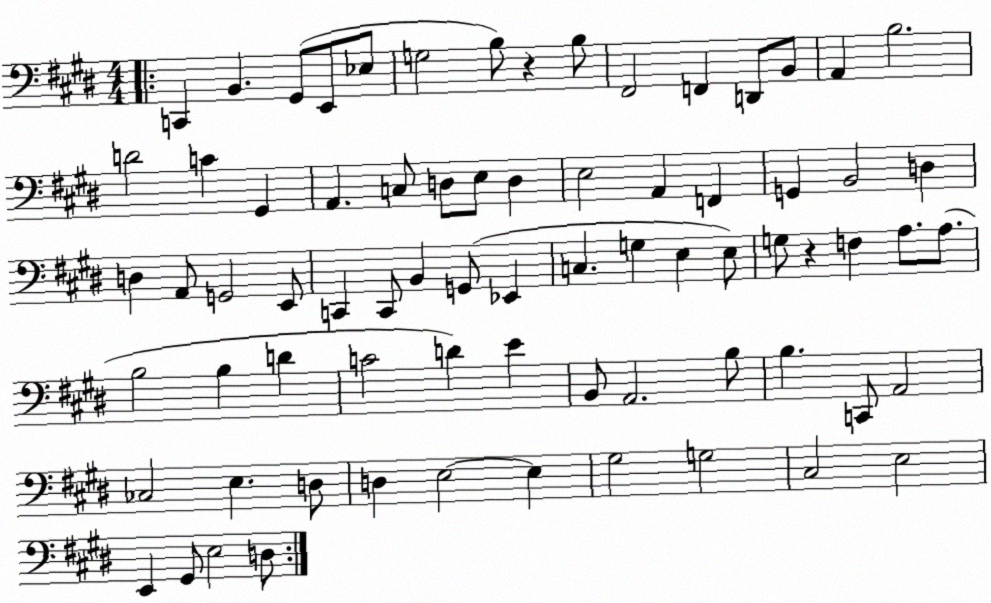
X:1
T:
M:4/4
L:1/8
K:E clef=bass
|: =C,,2 B,,3 (G,, E,, _E, | =G,4 B,) z2 B, | F,,4 =F,,2 =D,, B,, | A,,2 B,6 |
=D4 =C2 G,,2 | A,,3 =C, =D, E, =D,2 | E,4 A,,2 =F,,2 | =G,,2 B,,4 =D,2 |
=D,2 A,, =G,,4 E,, | =C,,2 =C,, B,,2 (=G,, _E,,2 | =C,3 =G,2 E,2 E,) | =G, z2 =F,2 A,3/2 (A,3/2 |
B,4 B,2 =D2 | =C4 =D2) E2 | B,, A,,6 B, | B,3 =C,, A,,4 |
_C,4 E,3 =D, | =D,2 E,4- E,2 | G,4 =G,4 | C,4 E,4 |
E,,2 G,, E,4 =D, :|